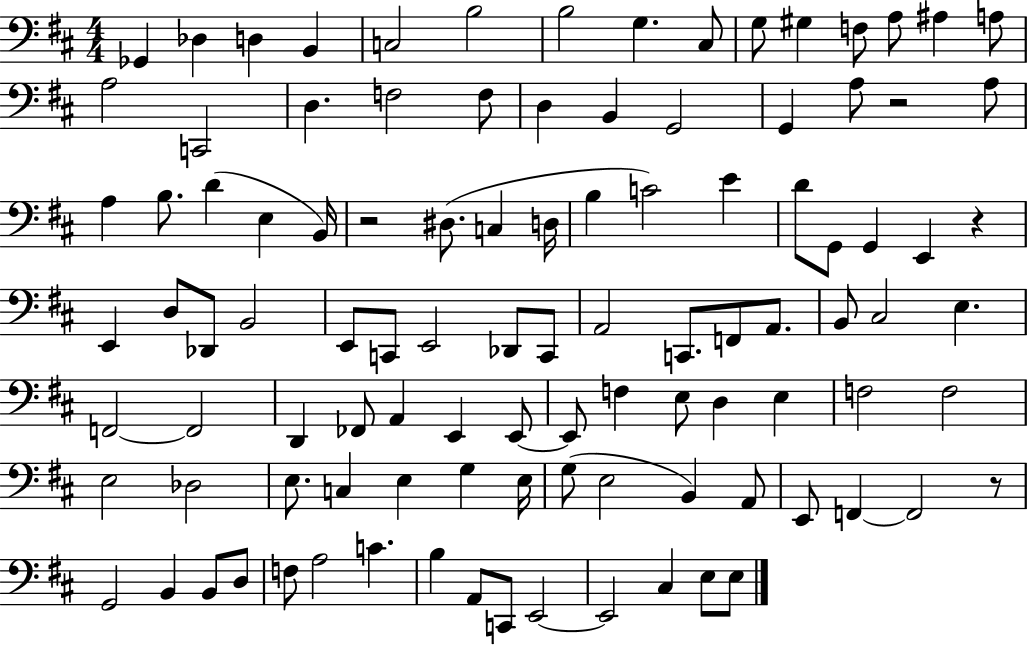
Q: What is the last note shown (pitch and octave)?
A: E3